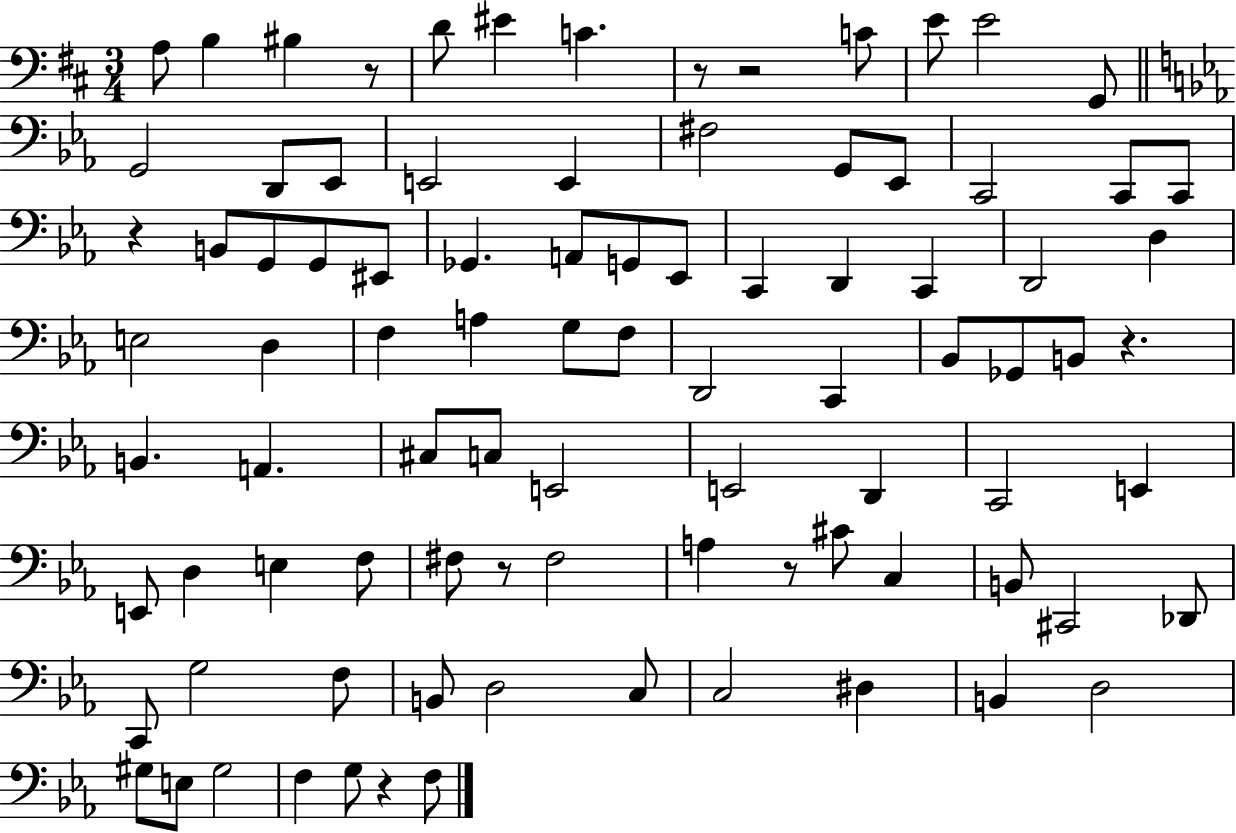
{
  \clef bass
  \numericTimeSignature
  \time 3/4
  \key d \major
  a8 b4 bis4 r8 | d'8 eis'4 c'4. | r8 r2 c'8 | e'8 e'2 g,8 | \break \bar "||" \break \key ees \major g,2 d,8 ees,8 | e,2 e,4 | fis2 g,8 ees,8 | c,2 c,8 c,8 | \break r4 b,8 g,8 g,8 eis,8 | ges,4. a,8 g,8 ees,8 | c,4 d,4 c,4 | d,2 d4 | \break e2 d4 | f4 a4 g8 f8 | d,2 c,4 | bes,8 ges,8 b,8 r4. | \break b,4. a,4. | cis8 c8 e,2 | e,2 d,4 | c,2 e,4 | \break e,8 d4 e4 f8 | fis8 r8 fis2 | a4 r8 cis'8 c4 | b,8 cis,2 des,8 | \break c,8 g2 f8 | b,8 d2 c8 | c2 dis4 | b,4 d2 | \break gis8 e8 gis2 | f4 g8 r4 f8 | \bar "|."
}